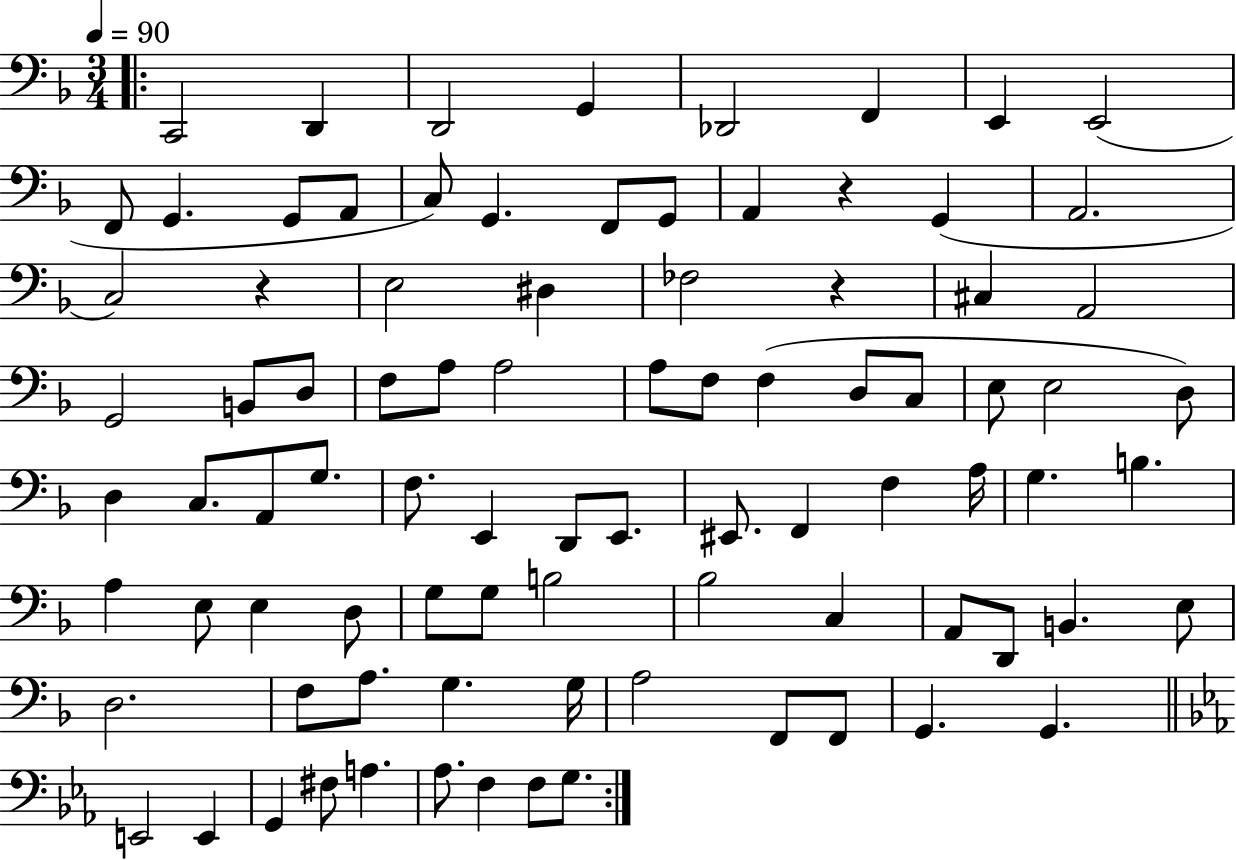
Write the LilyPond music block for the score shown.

{
  \clef bass
  \numericTimeSignature
  \time 3/4
  \key f \major
  \tempo 4 = 90
  \repeat volta 2 { \bar ".|:" c,2 d,4 | d,2 g,4 | des,2 f,4 | e,4 e,2( | \break f,8 g,4. g,8 a,8 | c8) g,4. f,8 g,8 | a,4 r4 g,4( | a,2. | \break c2) r4 | e2 dis4 | fes2 r4 | cis4 a,2 | \break g,2 b,8 d8 | f8 a8 a2 | a8 f8 f4( d8 c8 | e8 e2 d8) | \break d4 c8. a,8 g8. | f8. e,4 d,8 e,8. | eis,8. f,4 f4 a16 | g4. b4. | \break a4 e8 e4 d8 | g8 g8 b2 | bes2 c4 | a,8 d,8 b,4. e8 | \break d2. | f8 a8. g4. g16 | a2 f,8 f,8 | g,4. g,4. | \break \bar "||" \break \key ees \major e,2 e,4 | g,4 fis8 a4. | aes8. f4 f8 g8. | }
}